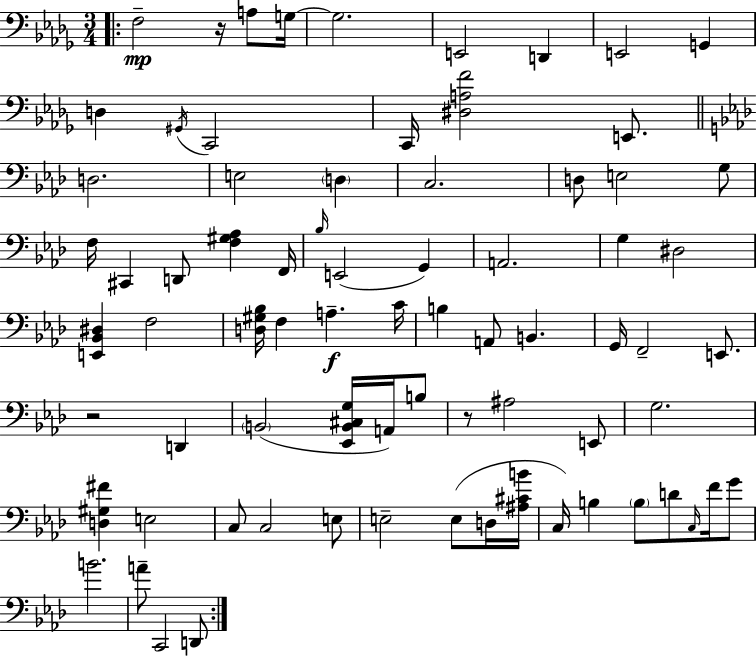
F3/h R/s A3/e G3/s G3/h. E2/h D2/q E2/h G2/q D3/q {G#2/s} C2/h C2/s [D#3,A3,F4]/h E2/e. D3/h. E3/h D3/q C3/h. D3/e E3/h G3/e F3/s C#2/q D2/e [F3,G#3,Ab3]/q F2/s {Bb3/s} E2/h G2/q A2/h. G3/q D#3/h [E2,Bb2,D#3]/q F3/h [D3,G#3,Bb3]/s F3/q A3/q. C4/s B3/q A2/e B2/q. G2/s F2/h E2/e. R/h D2/q B2/h [Eb2,B2,C#3,G3]/s A2/s B3/e R/e A#3/h E2/e G3/h. [D3,G#3,F#4]/q E3/h C3/e C3/h E3/e E3/h E3/e D3/s [A#3,C#4,B4]/s C3/s B3/q B3/e D4/e {C3/s} F4/s G4/e B4/h. A4/e C2/h D2/e